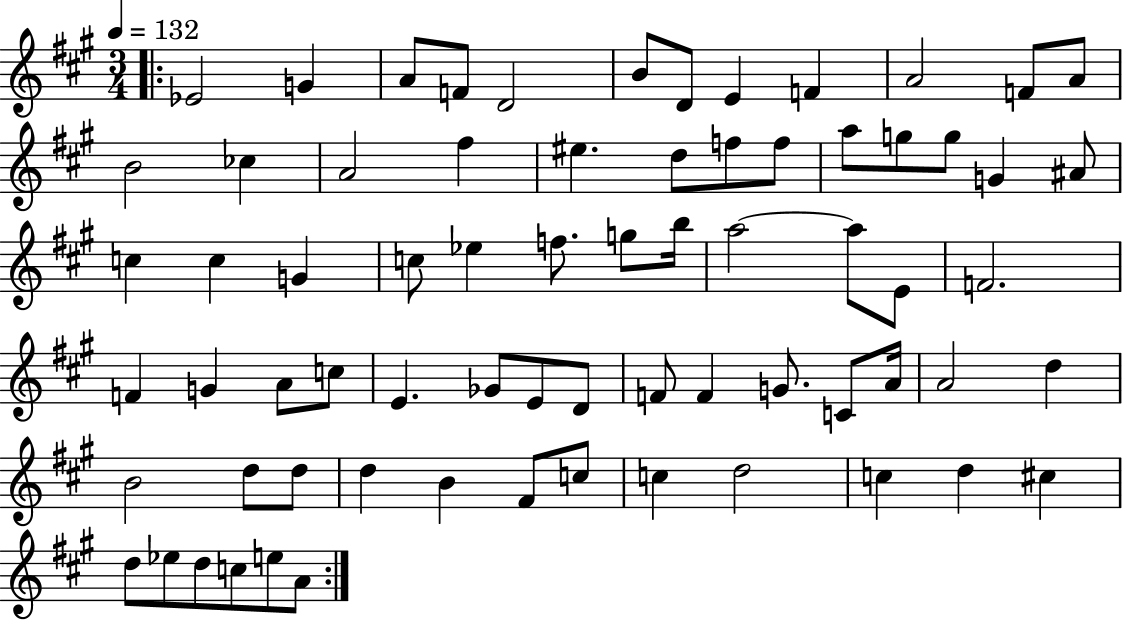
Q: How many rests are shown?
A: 0